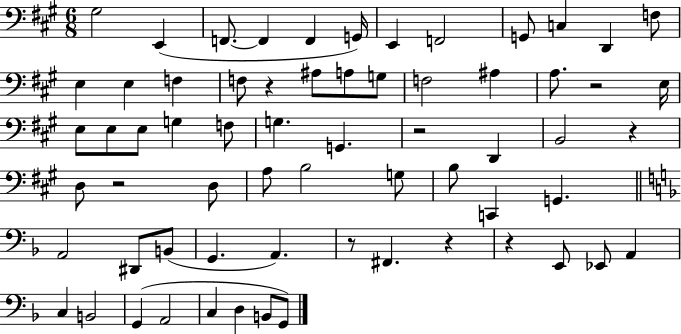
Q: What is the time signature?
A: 6/8